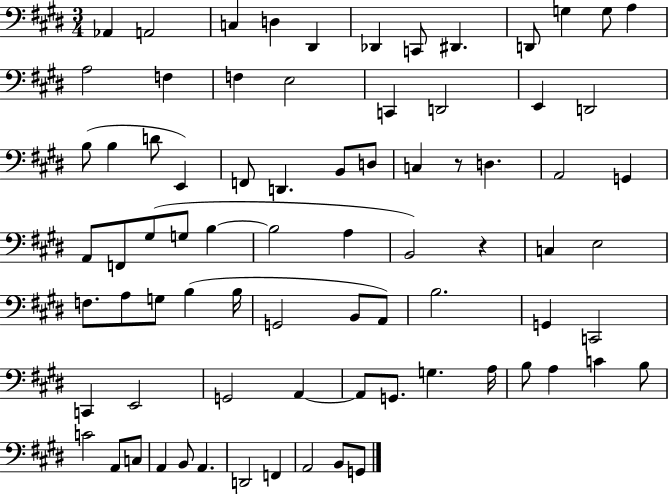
X:1
T:
M:3/4
L:1/8
K:E clef=bass
_A,,2 =A,,4 | =C,2 =D,2 ^D,,2 | _D,,2 =C,, ^D,,3 | =D,, =G,2 =G, A,2 |
A,4 =F,2 | =F,2 E,4 | =C,,2 =D,,4 | E,,2 =D,,4 |
(B, B,2 =D E,,2) | =F,, =D,,3 B,, =D, | =C,2 z =D,3 | A,,4 =G,,2 |
A,, =F,, (G, =G, B,2- | B,4 A,2 | B,,4) z2 | =C,2 E,4 |
=F,3/2 A, =G, (B,2 B,/2 | =G,,4 B,, A,,) | B,6 | =G,,2 =C,,4 |
=C,,2 E,,4 | =G,,4 A,,2- | A,, =G,,3/2 =G,3 A,/2 | B, A,2 =C2 B, |
=C4 A,, =C, | A,,2 B,, A,,3 | =D,,4 =F,,2 | A,,4 B,, =G,, |]